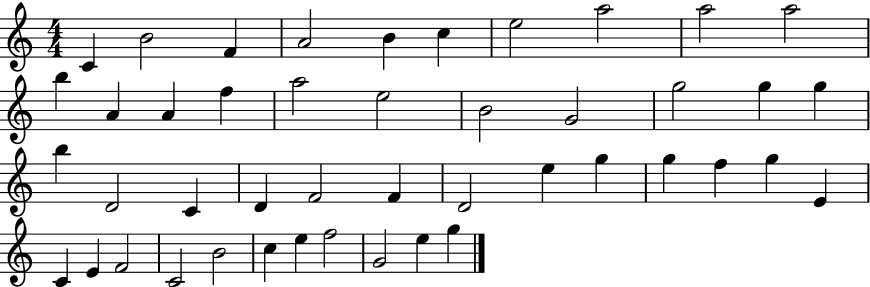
X:1
T:
M:4/4
L:1/8
K:C
C2 B4 F2 | A4 B2 c2 | e4 a4 | a4 a4 |
b2 A2 A2 f2 | a4 e4 | B4 G4 | g4 g2 g2 |
b2 D4 C2 | D2 F4 F2 | D4 e2 g2 | g2 f2 g2 E2 |
C2 E2 F4 | C4 B4 | c2 e2 f4 | G4 e2 g2 |]